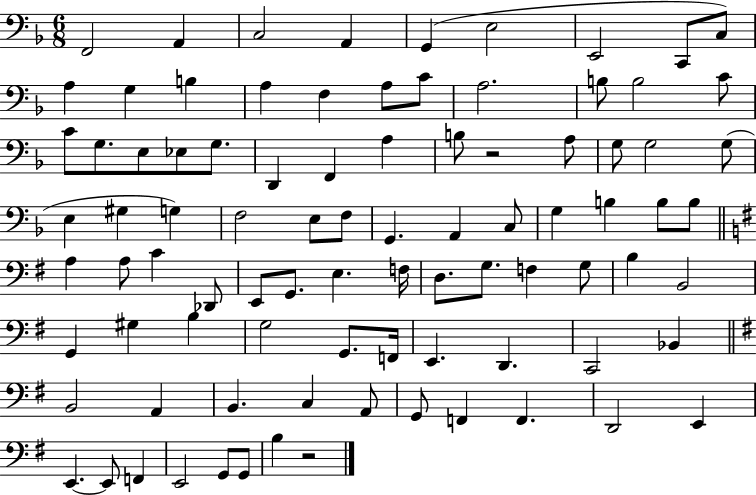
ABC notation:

X:1
T:
M:6/8
L:1/8
K:F clef=bass
F,,4 A,,2 | C,4 A,,2 | (G,,2 E,4 | E,,4 C,, C,) |
A,2 G,2 =B,2 | A,2 F,2 A, C | A,6 | =B, =B,4 C |
C G,3/2 E, _E, G,3/2 | D,,2 F,,2 A,2 | =B, z4 A, | G, G,4 (G, |
E,2 ^G,2 =G,2) | F,4 E, F, | G,,3 A,,2 C, | G,2 =B,2 =B, =B, ||
K:Em clef=bass
A,2 A, C2 _D,, | E,, G,,3/2 E,3 =F,/2 | D,3/2 G,3/2 =F,2 G, | B,2 B,,4 |
G,,2 ^G,2 B,2 | G,4 G,,3/2 =F,,/2 | E,,3 D,,3 | C,,4 _B,,2 ||
K:Em clef=bass
B,,4 A,,2 | B,,3 C,2 A,, | G,, =F,,2 =F,,3 | D,,4 E,,2 |
E,,3- E,, =F,,2 | E,,4 G,, G,, | B,2 z4 |]